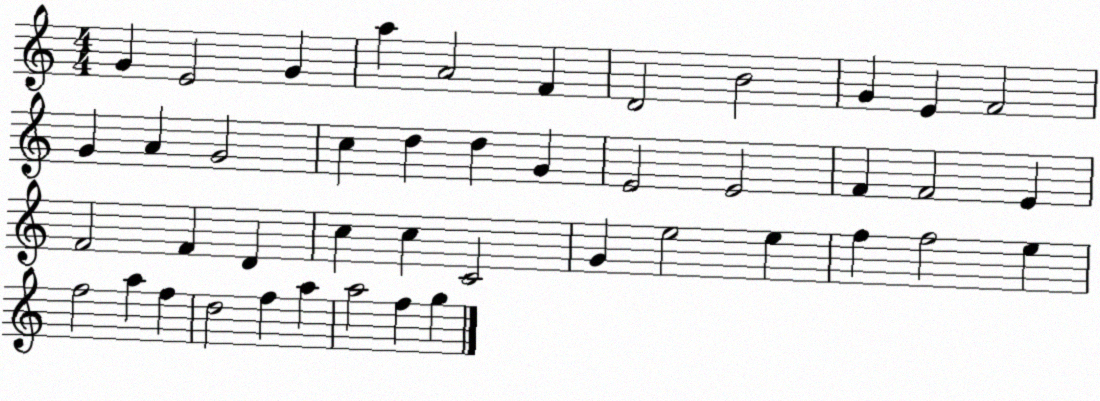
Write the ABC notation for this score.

X:1
T:
M:4/4
L:1/8
K:C
G2 E4 G2 | a2 A4 F2 | D4 B4 | G2 E2 F4 |
G2 A2 G4 | c2 d2 d2 G2 | E4 E4 | F2 F4 E2 |
F4 F2 D2 | c2 c2 C4 | G2 e4 e2 | f2 f4 e2 |
f4 a2 f2 | d4 f2 a2 | a4 f2 g2 |]